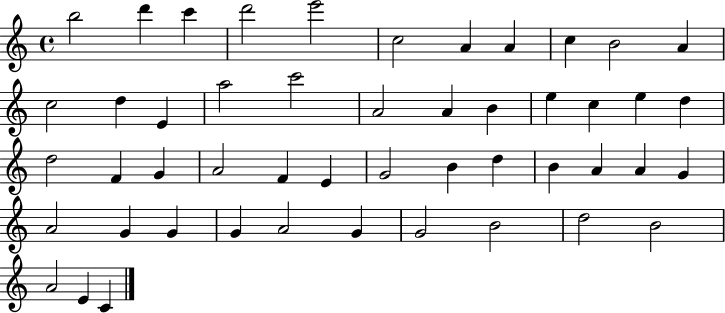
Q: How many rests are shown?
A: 0